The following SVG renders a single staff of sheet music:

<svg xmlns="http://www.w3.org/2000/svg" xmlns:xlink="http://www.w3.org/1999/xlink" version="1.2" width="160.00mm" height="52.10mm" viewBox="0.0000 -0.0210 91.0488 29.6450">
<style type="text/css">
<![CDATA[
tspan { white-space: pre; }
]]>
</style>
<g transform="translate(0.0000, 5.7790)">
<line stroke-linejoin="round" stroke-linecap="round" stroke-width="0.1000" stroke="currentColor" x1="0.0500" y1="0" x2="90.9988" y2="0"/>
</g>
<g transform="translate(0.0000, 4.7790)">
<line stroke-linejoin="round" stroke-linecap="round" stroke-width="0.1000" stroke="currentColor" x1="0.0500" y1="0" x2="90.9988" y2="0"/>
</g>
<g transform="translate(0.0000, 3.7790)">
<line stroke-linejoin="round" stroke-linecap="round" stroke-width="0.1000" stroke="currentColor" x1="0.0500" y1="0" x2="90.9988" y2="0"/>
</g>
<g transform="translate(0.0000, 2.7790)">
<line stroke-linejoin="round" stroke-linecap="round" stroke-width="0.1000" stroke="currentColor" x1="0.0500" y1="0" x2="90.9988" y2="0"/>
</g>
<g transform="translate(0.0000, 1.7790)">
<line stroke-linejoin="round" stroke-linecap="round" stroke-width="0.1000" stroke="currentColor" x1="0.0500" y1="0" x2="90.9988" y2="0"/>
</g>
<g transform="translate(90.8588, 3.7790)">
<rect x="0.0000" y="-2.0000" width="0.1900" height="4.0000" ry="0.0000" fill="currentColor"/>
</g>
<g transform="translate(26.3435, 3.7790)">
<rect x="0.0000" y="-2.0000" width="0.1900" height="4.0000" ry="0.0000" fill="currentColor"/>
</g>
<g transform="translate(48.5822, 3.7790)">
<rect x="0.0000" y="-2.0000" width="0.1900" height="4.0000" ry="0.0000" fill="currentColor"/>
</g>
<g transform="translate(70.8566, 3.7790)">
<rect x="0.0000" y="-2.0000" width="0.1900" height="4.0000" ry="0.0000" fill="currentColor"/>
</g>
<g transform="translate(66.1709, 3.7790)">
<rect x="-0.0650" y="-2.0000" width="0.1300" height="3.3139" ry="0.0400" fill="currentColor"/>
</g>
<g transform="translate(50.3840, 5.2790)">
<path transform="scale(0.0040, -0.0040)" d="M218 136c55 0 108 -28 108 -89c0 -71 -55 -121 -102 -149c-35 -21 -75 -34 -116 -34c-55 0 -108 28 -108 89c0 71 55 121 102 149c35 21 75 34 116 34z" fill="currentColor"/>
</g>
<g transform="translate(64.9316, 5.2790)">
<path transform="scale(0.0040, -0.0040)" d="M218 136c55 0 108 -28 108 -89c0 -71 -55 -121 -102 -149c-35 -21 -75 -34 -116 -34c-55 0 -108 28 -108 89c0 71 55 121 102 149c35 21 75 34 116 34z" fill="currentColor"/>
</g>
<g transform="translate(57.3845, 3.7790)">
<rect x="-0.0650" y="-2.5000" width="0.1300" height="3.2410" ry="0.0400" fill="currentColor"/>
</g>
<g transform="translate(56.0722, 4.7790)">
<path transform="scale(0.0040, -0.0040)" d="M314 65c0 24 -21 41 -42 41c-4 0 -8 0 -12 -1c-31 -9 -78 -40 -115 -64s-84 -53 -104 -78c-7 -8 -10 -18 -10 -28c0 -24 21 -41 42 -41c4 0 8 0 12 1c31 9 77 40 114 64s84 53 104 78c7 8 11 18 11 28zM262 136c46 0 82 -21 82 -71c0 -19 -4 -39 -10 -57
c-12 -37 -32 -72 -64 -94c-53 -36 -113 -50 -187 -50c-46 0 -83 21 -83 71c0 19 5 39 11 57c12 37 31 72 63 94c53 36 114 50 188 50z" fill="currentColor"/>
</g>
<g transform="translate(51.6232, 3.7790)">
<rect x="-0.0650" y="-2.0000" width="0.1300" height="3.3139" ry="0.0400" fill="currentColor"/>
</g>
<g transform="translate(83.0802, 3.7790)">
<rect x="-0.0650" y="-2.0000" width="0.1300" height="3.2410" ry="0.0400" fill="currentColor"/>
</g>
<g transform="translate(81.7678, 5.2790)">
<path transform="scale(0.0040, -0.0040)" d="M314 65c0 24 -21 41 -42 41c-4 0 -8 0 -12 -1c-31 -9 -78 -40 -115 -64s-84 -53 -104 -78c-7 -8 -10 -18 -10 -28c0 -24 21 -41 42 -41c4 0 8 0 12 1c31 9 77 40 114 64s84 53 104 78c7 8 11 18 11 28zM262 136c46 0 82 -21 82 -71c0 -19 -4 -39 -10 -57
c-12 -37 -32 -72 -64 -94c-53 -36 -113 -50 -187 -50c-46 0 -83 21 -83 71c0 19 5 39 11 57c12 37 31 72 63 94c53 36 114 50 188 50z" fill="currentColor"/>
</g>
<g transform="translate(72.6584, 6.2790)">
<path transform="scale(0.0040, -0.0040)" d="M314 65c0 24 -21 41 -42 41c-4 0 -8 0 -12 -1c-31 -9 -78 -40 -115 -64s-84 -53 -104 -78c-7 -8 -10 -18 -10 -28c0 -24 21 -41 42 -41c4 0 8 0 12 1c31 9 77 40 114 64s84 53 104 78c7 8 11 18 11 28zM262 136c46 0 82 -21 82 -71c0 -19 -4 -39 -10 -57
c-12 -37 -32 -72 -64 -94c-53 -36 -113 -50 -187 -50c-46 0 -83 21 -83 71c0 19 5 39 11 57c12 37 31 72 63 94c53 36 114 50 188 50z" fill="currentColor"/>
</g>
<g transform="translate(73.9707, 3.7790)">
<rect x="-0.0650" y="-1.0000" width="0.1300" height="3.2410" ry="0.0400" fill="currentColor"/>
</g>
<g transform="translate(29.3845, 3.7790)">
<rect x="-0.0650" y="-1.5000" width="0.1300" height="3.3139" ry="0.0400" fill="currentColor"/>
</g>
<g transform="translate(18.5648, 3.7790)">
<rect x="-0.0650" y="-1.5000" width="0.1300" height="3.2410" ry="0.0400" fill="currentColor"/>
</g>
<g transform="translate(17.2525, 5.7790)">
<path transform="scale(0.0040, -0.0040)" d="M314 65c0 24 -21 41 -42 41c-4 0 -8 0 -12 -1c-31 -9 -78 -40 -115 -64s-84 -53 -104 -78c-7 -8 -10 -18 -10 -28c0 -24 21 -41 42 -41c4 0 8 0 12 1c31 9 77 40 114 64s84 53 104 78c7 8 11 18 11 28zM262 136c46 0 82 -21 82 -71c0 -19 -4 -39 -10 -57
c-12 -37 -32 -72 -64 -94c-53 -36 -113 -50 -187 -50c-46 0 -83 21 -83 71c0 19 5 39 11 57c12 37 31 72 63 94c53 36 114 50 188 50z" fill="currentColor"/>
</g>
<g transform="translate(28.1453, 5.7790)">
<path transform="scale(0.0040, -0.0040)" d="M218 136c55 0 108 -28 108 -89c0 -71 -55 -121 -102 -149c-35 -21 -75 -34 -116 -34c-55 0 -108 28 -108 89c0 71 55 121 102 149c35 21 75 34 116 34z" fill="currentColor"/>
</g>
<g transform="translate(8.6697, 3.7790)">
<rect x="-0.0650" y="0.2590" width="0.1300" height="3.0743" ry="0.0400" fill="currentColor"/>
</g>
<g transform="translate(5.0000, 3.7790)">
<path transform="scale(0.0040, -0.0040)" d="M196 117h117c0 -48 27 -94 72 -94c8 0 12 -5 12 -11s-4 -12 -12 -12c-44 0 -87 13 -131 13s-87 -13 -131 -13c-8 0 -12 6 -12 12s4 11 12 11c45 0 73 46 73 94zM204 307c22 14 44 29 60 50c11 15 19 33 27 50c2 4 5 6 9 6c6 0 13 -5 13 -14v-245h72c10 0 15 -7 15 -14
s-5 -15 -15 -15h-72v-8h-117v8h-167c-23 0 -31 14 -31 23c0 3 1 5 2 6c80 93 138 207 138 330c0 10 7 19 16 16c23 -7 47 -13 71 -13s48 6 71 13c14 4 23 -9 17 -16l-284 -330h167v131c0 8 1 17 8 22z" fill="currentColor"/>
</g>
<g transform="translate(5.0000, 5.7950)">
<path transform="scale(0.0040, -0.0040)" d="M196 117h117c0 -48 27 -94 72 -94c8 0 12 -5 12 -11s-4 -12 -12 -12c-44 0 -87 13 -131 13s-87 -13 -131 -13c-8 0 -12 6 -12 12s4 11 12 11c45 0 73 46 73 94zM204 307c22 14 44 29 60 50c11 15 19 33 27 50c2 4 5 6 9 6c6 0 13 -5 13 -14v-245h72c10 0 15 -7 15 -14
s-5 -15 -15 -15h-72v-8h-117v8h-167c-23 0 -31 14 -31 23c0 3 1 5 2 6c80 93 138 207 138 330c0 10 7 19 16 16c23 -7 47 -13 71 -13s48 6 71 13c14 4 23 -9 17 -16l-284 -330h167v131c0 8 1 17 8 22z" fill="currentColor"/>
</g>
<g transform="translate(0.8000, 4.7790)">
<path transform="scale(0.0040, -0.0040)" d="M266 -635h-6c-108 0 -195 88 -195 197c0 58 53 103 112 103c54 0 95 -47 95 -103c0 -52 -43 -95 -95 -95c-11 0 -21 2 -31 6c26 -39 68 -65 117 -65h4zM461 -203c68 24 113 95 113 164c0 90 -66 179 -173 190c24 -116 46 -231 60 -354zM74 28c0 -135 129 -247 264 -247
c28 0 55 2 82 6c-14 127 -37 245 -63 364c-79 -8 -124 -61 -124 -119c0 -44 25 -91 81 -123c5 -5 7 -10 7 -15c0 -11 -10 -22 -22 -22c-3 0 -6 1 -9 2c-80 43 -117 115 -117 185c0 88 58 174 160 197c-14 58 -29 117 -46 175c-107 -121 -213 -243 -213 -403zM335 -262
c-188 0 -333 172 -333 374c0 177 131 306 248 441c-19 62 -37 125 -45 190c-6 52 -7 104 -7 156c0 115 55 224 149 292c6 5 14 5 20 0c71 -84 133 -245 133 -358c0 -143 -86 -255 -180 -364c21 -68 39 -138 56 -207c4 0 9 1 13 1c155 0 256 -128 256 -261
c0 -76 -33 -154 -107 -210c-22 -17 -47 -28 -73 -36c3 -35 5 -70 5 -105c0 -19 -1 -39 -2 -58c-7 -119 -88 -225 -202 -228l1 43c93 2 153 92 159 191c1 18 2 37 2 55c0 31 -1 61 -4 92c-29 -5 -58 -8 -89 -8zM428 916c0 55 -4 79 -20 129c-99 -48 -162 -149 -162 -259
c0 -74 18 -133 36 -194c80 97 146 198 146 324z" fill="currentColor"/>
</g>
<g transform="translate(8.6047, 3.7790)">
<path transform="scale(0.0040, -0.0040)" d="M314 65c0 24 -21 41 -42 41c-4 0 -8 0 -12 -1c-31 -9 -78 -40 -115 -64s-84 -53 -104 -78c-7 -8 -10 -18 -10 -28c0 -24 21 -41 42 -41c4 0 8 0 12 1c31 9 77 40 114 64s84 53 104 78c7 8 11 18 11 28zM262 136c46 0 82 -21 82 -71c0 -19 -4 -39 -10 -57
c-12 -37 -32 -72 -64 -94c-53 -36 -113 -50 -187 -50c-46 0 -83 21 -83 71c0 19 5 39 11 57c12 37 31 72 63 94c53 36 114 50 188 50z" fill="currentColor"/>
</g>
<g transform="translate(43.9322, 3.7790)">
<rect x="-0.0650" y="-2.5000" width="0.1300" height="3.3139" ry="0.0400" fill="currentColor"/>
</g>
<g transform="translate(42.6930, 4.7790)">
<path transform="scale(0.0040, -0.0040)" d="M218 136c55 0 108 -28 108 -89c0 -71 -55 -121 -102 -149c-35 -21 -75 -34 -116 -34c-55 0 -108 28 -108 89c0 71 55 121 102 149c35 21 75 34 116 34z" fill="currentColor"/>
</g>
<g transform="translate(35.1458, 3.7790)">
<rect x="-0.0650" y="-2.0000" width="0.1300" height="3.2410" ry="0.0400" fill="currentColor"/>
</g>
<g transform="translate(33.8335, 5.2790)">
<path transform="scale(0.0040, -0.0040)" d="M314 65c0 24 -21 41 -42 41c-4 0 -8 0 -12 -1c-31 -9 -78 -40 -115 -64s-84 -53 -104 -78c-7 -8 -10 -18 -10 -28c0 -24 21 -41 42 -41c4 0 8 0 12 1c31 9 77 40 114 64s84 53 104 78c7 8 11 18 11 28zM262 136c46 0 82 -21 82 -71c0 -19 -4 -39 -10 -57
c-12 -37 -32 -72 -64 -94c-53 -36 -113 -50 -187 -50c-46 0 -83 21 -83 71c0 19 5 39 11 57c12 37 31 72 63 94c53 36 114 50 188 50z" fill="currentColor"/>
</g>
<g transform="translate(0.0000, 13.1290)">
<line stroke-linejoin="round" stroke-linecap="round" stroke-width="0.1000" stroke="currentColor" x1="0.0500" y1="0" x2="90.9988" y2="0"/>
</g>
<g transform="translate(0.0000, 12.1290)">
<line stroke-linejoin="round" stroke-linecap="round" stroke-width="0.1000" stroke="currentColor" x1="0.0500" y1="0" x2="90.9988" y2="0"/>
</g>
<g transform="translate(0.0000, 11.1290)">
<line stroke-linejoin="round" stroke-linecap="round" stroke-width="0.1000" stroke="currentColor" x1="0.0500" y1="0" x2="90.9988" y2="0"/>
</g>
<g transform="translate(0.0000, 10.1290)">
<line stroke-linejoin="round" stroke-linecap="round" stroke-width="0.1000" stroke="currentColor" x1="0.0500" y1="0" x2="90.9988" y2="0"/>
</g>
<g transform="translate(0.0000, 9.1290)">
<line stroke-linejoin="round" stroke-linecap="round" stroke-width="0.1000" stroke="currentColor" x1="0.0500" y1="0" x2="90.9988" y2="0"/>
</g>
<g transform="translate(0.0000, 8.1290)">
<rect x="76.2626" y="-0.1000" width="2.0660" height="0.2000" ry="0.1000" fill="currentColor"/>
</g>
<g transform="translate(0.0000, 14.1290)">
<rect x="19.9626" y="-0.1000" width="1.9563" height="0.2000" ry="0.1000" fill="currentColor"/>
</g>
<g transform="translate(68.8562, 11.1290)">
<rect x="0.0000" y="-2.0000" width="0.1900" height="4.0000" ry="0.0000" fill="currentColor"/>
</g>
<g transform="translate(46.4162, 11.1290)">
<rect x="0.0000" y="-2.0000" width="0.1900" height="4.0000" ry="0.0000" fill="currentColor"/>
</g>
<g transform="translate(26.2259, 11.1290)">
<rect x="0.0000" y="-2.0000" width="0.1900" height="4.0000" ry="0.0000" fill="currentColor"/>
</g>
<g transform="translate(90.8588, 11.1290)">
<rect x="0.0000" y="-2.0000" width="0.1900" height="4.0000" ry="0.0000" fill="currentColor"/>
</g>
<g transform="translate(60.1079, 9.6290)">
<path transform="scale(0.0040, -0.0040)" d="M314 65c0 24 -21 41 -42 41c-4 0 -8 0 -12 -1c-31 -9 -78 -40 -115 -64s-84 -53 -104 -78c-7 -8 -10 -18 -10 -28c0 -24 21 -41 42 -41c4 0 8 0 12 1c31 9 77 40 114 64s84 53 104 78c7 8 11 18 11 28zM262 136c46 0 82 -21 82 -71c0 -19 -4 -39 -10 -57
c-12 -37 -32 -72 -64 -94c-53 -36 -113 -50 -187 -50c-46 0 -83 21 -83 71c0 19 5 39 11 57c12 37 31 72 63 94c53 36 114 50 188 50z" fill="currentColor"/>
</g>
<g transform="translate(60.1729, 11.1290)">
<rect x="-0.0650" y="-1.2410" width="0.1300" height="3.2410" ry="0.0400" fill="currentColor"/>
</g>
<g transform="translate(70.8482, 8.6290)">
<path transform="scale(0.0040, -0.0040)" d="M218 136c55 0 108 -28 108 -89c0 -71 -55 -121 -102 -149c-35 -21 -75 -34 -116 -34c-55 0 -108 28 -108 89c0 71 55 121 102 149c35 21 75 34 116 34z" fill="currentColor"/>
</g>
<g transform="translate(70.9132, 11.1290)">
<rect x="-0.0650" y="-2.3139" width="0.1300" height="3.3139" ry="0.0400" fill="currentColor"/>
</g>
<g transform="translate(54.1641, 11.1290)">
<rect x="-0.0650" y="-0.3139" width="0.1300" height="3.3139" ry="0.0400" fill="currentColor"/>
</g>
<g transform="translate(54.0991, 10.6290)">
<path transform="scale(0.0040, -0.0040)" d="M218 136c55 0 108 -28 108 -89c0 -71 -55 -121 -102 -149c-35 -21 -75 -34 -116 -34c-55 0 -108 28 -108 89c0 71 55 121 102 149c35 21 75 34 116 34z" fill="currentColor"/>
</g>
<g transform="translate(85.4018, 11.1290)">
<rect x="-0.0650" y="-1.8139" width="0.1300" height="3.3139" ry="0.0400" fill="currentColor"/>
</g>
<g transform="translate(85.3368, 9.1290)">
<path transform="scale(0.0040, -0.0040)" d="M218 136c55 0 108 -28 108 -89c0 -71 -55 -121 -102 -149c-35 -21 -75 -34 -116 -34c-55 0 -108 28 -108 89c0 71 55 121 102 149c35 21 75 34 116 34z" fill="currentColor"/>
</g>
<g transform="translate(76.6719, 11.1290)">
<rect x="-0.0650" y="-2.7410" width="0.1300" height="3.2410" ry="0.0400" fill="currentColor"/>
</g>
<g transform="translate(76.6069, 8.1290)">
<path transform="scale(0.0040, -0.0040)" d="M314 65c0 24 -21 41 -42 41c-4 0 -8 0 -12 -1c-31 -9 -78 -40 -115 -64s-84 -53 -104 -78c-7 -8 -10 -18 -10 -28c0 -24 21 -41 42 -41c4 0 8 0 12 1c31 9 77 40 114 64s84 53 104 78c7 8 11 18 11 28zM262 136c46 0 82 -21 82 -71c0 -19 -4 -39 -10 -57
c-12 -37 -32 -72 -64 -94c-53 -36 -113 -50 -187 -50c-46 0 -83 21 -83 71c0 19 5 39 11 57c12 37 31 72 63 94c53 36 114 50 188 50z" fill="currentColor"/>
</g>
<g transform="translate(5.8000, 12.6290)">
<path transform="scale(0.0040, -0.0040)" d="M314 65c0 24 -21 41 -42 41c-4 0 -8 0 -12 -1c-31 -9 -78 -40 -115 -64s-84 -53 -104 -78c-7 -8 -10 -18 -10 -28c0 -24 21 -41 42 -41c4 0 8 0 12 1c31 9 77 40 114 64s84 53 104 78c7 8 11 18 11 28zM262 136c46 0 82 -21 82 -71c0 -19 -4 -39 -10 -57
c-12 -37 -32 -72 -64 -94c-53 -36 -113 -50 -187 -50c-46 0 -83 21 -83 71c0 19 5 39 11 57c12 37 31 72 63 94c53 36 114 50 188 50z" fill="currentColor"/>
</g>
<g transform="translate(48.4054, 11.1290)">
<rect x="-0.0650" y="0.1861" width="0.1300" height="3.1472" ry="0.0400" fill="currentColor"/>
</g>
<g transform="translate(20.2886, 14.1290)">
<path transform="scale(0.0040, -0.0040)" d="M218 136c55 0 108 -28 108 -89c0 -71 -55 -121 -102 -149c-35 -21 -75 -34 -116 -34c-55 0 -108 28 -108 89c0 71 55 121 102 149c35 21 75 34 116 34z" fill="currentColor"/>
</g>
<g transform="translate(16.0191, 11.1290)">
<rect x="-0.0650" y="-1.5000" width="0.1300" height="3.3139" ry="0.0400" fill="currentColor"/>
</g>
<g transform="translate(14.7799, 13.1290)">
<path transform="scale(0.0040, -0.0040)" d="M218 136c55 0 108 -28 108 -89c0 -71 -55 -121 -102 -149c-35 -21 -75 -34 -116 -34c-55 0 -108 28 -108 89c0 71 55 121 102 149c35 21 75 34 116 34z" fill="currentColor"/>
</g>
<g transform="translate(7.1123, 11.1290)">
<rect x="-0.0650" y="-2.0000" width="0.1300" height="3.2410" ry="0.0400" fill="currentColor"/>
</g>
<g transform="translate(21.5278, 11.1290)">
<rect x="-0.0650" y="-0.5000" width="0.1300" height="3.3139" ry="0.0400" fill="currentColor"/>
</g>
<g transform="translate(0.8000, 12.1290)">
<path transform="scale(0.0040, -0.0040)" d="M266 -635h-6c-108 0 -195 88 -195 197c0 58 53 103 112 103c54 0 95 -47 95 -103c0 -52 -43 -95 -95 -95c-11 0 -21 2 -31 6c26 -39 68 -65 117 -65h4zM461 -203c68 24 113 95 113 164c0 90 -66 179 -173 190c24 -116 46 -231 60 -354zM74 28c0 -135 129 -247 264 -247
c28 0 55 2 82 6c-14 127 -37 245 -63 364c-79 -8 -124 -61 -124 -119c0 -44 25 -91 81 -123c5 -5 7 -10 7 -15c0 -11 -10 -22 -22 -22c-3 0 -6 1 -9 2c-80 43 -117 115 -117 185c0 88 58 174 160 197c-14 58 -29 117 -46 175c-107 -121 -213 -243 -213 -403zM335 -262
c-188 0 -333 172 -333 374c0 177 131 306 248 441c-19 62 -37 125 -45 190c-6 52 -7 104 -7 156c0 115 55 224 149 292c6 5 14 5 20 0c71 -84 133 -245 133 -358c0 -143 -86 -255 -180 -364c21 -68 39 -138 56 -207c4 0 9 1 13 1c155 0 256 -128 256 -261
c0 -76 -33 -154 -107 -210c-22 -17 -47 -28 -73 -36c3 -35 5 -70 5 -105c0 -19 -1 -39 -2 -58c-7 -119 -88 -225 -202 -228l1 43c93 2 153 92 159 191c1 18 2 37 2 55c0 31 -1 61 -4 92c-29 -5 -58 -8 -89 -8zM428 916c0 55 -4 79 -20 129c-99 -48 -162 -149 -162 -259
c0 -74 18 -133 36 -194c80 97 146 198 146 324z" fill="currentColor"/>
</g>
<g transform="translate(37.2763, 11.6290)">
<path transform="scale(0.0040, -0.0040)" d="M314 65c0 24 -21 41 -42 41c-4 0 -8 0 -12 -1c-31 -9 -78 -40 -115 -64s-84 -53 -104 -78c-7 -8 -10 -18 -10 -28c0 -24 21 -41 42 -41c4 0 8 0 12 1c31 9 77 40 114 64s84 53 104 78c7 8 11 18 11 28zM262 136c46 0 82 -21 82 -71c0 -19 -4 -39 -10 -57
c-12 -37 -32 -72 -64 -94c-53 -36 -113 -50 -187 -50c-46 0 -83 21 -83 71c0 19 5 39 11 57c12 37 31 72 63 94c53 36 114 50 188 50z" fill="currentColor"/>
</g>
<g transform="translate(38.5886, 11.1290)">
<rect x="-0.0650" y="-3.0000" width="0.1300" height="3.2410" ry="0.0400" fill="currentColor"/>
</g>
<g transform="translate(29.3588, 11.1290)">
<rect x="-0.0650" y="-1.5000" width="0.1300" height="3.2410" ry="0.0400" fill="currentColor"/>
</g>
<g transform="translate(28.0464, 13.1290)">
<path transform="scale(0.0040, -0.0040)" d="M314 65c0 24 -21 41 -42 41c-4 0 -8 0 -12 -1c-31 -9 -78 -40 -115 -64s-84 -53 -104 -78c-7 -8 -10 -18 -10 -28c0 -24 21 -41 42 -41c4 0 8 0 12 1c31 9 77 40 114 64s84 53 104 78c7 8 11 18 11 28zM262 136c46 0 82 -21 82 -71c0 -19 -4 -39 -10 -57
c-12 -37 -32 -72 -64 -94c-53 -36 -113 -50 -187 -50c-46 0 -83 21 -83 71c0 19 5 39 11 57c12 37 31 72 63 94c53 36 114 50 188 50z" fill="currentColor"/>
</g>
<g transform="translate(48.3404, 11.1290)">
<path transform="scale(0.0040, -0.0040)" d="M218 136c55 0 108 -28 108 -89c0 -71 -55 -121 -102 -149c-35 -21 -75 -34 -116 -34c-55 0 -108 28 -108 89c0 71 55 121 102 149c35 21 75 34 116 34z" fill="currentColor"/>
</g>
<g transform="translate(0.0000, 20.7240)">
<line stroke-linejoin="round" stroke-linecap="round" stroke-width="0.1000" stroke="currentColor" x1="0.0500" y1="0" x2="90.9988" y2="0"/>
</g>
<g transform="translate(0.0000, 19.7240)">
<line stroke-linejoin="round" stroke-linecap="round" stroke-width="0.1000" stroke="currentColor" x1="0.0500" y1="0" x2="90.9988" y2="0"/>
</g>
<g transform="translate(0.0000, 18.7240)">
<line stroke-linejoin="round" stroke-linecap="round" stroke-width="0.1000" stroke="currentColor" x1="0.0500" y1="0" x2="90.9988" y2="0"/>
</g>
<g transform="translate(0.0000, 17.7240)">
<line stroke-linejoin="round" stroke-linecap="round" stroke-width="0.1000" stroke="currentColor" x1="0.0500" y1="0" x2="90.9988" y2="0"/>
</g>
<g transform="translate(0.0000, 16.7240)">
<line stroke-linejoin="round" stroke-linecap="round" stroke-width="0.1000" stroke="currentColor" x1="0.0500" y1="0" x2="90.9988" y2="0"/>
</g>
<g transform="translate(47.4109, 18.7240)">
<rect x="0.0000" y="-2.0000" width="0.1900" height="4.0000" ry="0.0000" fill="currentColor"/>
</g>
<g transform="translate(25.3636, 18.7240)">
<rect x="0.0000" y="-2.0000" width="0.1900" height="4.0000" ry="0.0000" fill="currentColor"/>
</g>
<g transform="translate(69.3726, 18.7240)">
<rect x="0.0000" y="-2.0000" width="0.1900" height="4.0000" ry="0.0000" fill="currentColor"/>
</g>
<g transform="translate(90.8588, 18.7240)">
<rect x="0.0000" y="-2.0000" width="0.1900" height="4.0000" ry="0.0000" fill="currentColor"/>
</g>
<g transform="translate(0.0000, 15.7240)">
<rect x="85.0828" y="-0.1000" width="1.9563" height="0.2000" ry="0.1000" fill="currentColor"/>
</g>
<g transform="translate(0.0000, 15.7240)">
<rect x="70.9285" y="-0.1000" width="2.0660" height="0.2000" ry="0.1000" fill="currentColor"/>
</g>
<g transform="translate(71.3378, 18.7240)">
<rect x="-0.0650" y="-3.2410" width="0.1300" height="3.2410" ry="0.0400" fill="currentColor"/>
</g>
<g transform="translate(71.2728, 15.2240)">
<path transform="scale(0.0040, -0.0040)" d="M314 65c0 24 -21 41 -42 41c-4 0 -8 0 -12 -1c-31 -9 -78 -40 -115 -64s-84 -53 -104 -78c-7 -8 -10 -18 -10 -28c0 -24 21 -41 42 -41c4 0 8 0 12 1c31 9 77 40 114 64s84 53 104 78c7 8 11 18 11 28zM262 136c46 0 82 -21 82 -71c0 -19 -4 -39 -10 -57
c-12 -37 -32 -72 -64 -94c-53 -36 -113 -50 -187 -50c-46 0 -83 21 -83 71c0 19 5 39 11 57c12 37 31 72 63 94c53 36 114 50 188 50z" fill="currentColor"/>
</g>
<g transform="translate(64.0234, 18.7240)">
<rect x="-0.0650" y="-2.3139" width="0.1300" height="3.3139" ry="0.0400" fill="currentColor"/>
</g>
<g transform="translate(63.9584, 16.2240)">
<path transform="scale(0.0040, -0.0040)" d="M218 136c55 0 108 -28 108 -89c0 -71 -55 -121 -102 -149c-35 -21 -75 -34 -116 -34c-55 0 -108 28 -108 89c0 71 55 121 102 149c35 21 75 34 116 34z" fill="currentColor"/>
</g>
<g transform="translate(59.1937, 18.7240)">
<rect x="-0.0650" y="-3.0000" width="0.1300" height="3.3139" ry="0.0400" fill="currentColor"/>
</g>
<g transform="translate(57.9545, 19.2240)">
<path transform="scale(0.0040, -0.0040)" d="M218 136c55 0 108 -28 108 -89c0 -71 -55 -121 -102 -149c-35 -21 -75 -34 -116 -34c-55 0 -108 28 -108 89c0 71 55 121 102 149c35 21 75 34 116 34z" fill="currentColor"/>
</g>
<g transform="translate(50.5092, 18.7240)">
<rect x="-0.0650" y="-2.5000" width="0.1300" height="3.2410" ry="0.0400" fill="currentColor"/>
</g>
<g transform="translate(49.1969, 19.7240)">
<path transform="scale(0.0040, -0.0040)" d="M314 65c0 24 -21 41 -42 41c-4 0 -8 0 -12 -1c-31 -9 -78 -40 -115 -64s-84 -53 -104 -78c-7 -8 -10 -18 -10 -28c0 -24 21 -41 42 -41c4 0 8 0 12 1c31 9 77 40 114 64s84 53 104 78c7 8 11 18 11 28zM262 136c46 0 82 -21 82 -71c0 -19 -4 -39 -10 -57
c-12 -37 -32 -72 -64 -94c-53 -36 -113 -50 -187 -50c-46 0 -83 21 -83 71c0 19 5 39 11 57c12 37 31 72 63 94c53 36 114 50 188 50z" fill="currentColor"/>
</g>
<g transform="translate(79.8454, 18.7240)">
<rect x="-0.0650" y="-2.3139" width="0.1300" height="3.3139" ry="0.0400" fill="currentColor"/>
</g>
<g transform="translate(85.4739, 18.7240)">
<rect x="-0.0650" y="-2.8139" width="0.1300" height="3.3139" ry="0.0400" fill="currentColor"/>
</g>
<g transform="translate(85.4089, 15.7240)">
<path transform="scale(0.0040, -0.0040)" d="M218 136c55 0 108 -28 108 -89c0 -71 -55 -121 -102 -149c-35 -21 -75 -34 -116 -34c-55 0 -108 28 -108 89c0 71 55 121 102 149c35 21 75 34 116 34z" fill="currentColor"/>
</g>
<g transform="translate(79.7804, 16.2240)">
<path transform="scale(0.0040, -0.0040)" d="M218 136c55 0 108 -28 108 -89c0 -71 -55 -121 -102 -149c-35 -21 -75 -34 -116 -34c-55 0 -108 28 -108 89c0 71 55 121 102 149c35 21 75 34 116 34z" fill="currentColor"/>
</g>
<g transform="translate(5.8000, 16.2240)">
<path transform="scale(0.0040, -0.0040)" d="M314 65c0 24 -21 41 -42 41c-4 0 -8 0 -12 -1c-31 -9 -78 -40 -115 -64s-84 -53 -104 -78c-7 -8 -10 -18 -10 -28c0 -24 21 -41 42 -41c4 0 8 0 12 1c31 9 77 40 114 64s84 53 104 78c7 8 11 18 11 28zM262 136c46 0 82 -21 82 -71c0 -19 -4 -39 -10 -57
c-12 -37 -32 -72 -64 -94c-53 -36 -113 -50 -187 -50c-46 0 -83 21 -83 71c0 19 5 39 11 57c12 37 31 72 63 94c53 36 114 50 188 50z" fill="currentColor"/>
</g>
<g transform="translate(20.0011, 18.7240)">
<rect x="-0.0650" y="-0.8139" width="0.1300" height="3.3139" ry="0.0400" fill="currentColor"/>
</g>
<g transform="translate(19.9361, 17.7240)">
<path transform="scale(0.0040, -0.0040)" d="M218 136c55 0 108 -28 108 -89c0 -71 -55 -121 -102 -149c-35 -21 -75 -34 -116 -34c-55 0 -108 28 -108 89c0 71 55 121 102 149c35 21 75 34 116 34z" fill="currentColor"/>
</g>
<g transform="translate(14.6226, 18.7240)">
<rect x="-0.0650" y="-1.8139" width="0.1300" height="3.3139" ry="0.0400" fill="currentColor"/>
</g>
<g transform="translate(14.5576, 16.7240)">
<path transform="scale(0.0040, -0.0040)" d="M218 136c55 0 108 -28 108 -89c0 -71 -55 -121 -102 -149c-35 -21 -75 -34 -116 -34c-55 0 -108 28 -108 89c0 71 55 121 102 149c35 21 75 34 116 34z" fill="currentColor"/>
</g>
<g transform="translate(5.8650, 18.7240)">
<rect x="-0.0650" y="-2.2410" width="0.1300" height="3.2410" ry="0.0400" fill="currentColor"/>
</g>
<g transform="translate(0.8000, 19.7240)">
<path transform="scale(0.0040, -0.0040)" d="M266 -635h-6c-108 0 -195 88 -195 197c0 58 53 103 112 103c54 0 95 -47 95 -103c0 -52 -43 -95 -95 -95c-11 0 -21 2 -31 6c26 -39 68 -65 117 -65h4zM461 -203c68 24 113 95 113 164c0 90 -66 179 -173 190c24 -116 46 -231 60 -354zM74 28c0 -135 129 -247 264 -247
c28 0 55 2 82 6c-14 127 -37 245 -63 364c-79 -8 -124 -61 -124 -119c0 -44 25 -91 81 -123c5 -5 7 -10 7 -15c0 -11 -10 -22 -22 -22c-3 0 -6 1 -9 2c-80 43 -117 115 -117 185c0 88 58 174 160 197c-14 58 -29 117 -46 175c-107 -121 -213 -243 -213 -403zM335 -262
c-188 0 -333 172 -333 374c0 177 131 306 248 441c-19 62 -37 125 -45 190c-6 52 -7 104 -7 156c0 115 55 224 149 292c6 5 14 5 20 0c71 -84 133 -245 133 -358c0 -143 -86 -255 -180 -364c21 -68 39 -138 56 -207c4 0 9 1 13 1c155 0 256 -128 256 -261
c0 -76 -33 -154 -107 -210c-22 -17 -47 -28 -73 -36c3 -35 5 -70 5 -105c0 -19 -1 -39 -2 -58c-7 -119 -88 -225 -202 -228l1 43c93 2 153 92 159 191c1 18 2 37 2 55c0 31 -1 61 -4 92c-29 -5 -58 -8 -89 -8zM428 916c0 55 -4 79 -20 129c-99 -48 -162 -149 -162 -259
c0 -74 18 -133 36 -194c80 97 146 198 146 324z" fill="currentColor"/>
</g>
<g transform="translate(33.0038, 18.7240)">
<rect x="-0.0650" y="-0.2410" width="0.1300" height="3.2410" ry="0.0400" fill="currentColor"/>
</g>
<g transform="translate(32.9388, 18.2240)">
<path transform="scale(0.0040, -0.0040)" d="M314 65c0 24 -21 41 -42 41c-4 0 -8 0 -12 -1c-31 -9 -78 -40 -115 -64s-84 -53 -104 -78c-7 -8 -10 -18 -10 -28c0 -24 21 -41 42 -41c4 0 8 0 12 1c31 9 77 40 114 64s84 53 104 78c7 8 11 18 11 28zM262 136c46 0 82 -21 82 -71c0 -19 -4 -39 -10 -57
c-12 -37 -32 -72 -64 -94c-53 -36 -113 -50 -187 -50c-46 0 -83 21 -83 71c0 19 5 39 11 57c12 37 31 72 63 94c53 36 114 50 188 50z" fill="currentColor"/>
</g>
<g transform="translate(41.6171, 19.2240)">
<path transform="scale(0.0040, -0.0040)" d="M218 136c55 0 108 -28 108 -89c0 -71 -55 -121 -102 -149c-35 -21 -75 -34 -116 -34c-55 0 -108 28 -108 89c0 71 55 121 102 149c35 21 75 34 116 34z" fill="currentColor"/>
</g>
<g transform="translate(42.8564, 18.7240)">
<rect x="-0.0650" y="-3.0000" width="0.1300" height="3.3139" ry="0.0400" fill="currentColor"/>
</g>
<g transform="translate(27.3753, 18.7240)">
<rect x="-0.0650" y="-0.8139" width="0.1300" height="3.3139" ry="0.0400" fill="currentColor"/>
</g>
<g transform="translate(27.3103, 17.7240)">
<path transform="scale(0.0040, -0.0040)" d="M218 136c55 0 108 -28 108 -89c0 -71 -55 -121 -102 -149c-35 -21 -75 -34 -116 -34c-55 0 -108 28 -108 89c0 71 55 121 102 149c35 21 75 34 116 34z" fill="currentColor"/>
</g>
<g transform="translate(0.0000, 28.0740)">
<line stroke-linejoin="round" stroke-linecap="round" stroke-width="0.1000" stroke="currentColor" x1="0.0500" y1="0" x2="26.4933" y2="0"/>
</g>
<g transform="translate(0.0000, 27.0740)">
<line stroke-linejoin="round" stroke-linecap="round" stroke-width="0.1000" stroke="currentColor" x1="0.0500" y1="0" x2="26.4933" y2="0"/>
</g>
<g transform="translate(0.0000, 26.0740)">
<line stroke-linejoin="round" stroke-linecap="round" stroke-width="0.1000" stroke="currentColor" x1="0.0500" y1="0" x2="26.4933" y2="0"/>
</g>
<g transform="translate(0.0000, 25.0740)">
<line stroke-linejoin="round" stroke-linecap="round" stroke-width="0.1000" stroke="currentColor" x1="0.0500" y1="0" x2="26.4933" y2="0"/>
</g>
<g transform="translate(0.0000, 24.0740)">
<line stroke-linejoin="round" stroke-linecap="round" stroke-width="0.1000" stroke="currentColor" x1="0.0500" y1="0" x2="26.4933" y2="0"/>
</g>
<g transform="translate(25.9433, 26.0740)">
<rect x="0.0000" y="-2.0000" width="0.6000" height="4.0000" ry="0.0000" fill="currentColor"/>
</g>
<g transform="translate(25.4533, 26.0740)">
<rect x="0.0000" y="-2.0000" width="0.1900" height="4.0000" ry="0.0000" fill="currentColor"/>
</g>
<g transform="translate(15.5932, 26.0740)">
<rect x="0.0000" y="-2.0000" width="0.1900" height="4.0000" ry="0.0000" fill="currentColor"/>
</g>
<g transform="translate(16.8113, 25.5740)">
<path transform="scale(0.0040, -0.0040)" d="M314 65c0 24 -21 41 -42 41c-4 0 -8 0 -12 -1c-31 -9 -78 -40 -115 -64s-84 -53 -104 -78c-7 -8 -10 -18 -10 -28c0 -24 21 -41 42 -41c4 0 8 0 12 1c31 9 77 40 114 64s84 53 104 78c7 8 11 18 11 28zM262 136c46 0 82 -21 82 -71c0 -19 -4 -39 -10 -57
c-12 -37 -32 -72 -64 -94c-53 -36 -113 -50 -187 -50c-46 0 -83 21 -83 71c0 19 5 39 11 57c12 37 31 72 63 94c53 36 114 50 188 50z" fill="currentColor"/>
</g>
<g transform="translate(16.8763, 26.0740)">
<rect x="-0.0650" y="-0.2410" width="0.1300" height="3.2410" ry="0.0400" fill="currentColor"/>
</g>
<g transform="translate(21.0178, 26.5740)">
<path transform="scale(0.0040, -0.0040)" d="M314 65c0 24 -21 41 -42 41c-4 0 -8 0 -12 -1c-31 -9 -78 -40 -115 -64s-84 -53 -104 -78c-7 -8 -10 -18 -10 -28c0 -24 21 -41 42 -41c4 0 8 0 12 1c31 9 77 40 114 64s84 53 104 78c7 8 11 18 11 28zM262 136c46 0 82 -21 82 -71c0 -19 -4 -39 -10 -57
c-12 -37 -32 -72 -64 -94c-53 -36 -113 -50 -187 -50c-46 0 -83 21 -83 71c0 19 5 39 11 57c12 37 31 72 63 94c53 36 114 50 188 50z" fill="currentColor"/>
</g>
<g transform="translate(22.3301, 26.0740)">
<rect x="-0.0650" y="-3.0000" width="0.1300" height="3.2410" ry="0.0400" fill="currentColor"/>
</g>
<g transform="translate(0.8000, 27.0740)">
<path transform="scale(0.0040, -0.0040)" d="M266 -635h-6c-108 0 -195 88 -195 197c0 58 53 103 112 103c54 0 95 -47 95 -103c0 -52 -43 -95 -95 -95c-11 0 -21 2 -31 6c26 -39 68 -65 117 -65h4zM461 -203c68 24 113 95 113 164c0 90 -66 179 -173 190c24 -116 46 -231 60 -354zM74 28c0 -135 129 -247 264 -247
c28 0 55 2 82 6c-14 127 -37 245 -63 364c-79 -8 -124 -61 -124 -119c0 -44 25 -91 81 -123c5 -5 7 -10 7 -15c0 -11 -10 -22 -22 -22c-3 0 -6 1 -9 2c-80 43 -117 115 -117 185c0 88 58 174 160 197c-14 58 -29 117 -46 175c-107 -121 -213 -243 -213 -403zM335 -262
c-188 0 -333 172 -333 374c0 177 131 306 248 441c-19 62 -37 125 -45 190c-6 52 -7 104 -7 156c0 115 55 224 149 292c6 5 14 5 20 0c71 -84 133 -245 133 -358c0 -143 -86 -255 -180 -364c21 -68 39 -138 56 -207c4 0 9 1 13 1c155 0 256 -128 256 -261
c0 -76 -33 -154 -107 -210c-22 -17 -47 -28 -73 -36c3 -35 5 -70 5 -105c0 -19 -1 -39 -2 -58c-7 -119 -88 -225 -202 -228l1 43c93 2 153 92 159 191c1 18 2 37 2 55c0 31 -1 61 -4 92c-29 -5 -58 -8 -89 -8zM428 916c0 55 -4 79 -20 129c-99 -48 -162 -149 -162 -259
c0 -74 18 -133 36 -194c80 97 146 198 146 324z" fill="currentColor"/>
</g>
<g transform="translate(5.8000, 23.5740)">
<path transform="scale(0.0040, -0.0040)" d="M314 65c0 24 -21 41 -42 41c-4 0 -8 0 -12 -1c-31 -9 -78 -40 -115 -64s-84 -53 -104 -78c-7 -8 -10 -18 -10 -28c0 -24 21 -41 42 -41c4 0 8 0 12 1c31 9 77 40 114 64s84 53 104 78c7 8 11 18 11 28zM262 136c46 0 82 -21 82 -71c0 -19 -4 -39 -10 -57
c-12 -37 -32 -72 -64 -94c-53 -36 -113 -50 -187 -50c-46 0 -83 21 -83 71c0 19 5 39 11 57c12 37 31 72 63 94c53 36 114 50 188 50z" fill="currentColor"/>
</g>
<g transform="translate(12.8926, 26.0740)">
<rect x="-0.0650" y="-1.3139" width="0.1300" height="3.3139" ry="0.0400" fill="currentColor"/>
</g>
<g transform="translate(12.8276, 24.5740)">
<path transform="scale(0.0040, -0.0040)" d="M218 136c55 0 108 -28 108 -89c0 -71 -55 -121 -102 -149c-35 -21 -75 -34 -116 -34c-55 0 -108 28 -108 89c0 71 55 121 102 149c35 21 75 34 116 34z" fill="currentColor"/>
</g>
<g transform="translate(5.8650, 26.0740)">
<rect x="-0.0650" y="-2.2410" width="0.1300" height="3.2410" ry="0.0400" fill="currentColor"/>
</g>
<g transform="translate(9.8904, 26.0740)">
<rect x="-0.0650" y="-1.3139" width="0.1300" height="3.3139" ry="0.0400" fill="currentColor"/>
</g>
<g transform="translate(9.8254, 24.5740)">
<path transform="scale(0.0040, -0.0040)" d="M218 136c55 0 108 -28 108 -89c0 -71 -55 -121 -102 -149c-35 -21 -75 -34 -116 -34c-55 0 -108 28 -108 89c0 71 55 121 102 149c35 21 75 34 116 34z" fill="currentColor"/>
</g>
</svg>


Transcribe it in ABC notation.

X:1
T:
M:4/4
L:1/8
K:C
B4 E4 | E2 F4 G2 | F2 G4 F2 | D4 F4 |
F4 E2 C2 | E4 A4 | B2 c2 e4 | g2 a4 f2 |
g4 f2 d2 | d2 c4 A2 | G4 A2 g2 | b4 g2 a2 |
g4 e2 e2 | c4 A4 |]